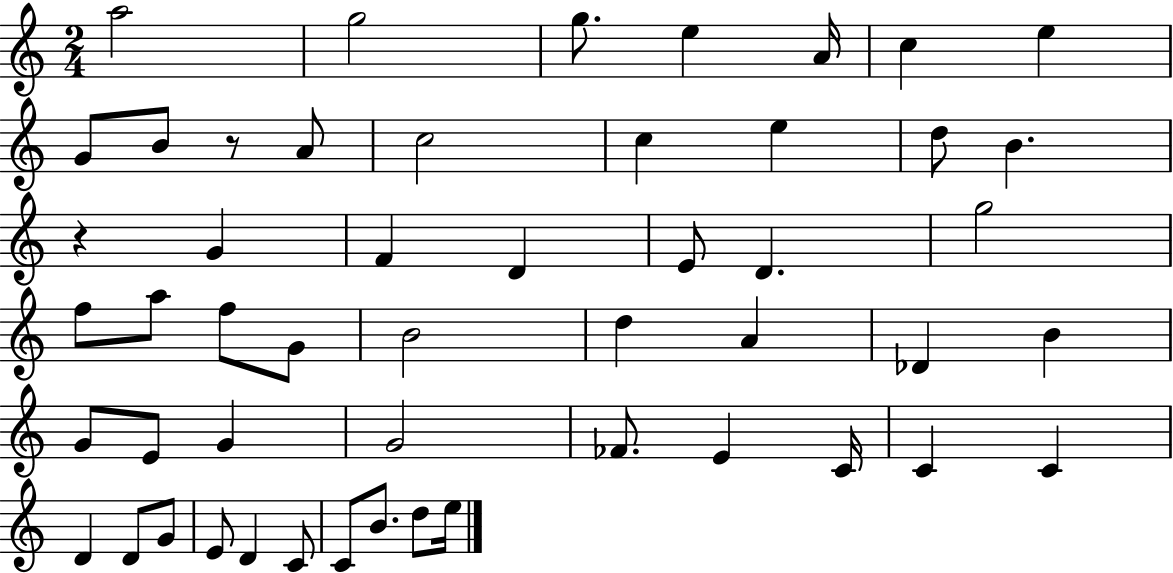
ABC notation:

X:1
T:
M:2/4
L:1/8
K:C
a4 | g4 | g3/2 e2 A/2 | c2 e2 |
G B z A | c4 | c2 e2 | d B3 |
z2 G2 | F2 D2 | E D3 | g4 |
f a f G | B4 | d2 A2 | _D2 B2 |
G E G2 | G4 | _F3/2 E2 C/2 | C2 C2 |
D2 D G | E D2 C | C B3/2 d e/2 |]